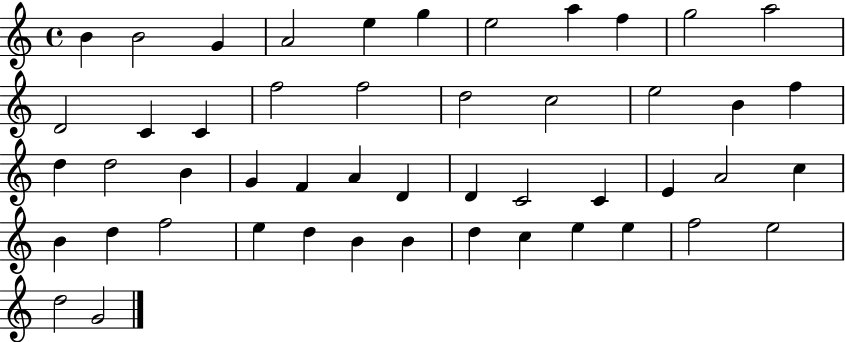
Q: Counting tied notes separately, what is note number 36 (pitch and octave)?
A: D5